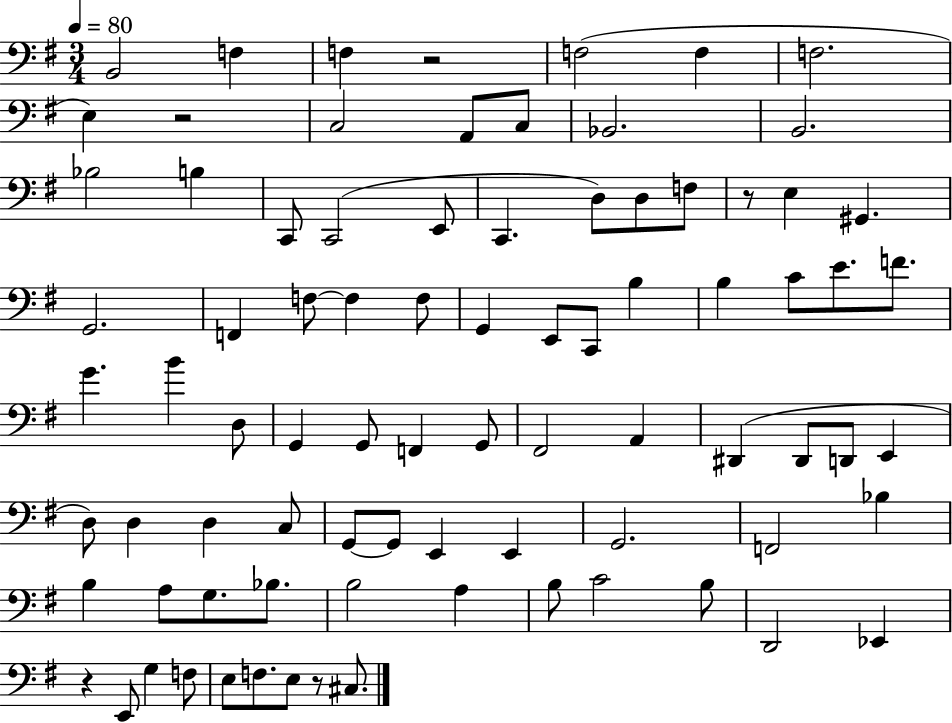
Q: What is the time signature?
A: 3/4